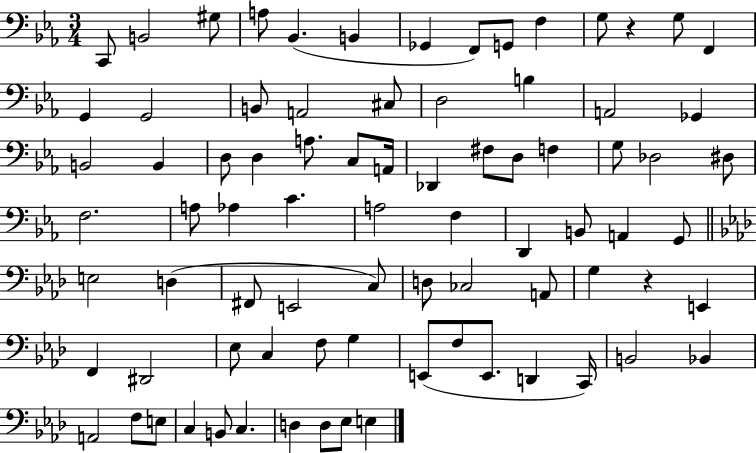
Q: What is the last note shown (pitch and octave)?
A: E3